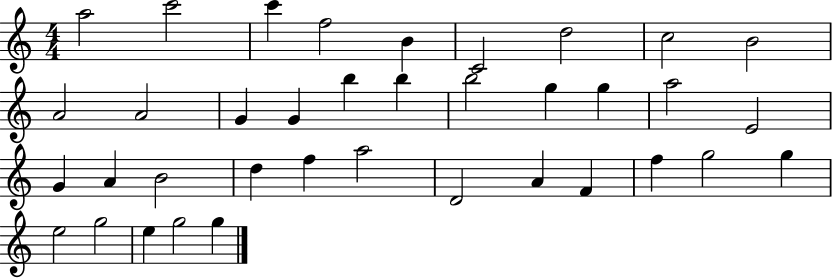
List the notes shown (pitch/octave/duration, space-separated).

A5/h C6/h C6/q F5/h B4/q C4/h D5/h C5/h B4/h A4/h A4/h G4/q G4/q B5/q B5/q B5/h G5/q G5/q A5/h E4/h G4/q A4/q B4/h D5/q F5/q A5/h D4/h A4/q F4/q F5/q G5/h G5/q E5/h G5/h E5/q G5/h G5/q